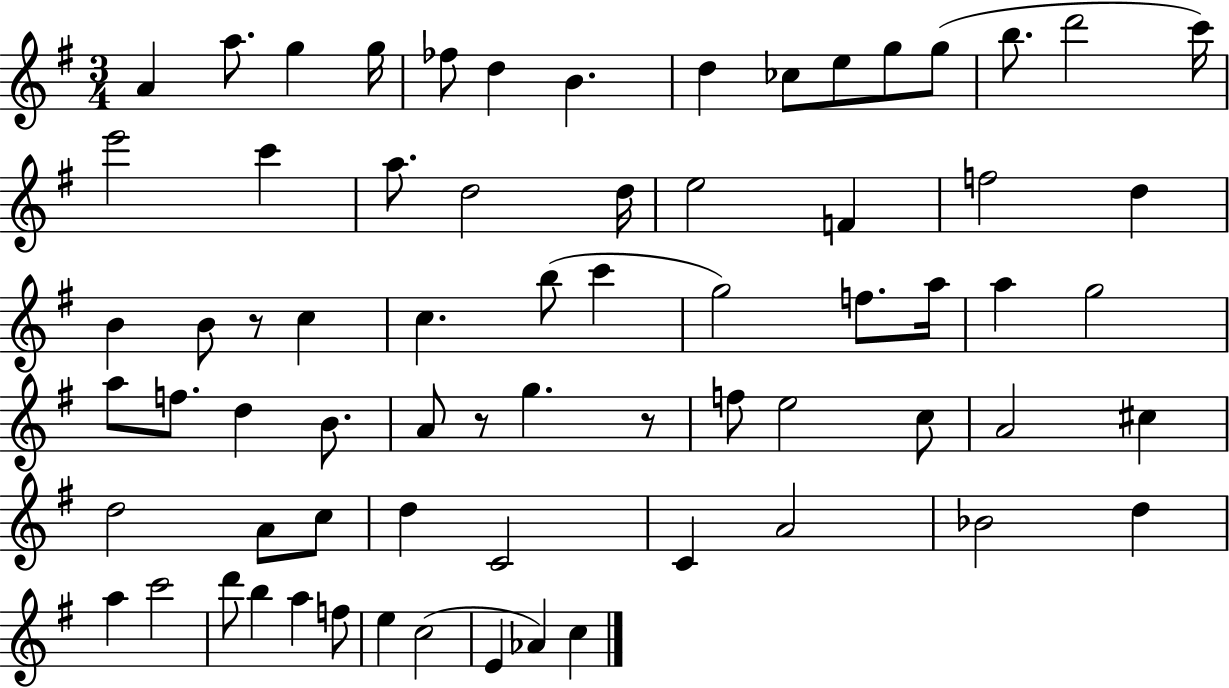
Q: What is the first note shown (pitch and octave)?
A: A4